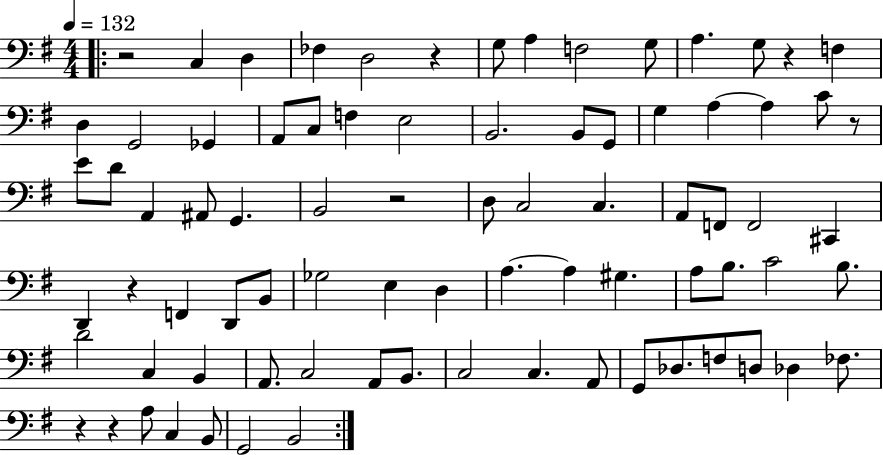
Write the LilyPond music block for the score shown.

{
  \clef bass
  \numericTimeSignature
  \time 4/4
  \key g \major
  \tempo 4 = 132
  \repeat volta 2 { \bar ".|:" r2 c4 d4 | fes4 d2 r4 | g8 a4 f2 g8 | a4. g8 r4 f4 | \break d4 g,2 ges,4 | a,8 c8 f4 e2 | b,2. b,8 g,8 | g4 a4~ a4 c'8 r8 | \break e'8 d'8 a,4 ais,8 g,4. | b,2 r2 | d8 c2 c4. | a,8 f,8 f,2 cis,4 | \break d,4 r4 f,4 d,8 b,8 | ges2 e4 d4 | a4.~ a4 gis4. | a8 b8. c'2 b8. | \break d'2 c4 b,4 | a,8. c2 a,8 b,8. | c2 c4. a,8 | g,8 des8. f8 d8 des4 fes8. | \break r4 r4 a8 c4 b,8 | g,2 b,2 | }
}